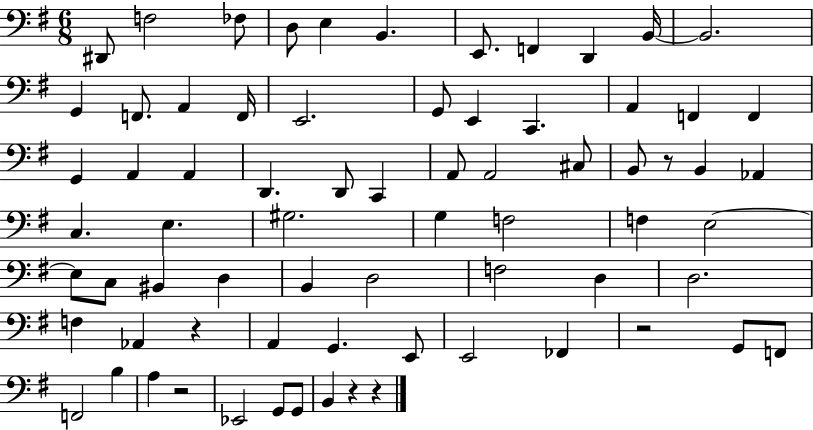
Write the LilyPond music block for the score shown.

{
  \clef bass
  \numericTimeSignature
  \time 6/8
  \key g \major
  dis,8 f2 fes8 | d8 e4 b,4. | e,8. f,4 d,4 b,16~ | b,2. | \break g,4 f,8. a,4 f,16 | e,2. | g,8 e,4 c,4. | a,4 f,4 f,4 | \break g,4 a,4 a,4 | d,4. d,8 c,4 | a,8 a,2 cis8 | b,8 r8 b,4 aes,4 | \break c4. e4. | gis2. | g4 f2 | f4 e2~ | \break e8 c8 bis,4 d4 | b,4 d2 | f2 d4 | d2. | \break f4 aes,4 r4 | a,4 g,4. e,8 | e,2 fes,4 | r2 g,8 f,8 | \break f,2 b4 | a4 r2 | ees,2 g,8 g,8 | b,4 r4 r4 | \break \bar "|."
}